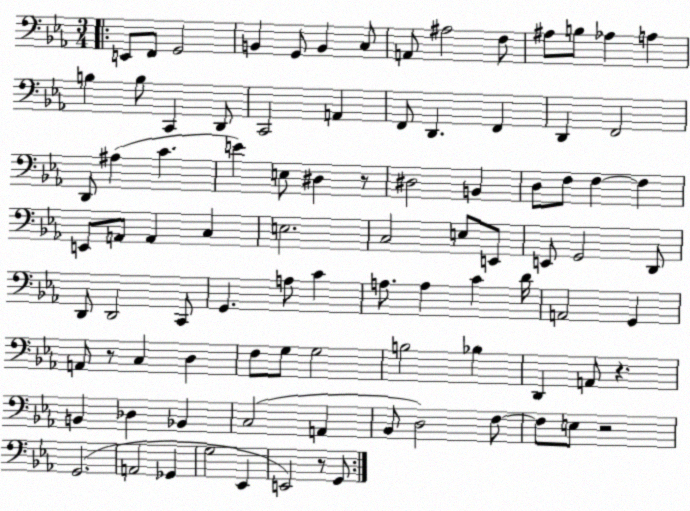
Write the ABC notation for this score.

X:1
T:
M:3/4
L:1/8
K:Eb clef=bass
|: =E,, F,, G,,4 | =B,,2 G,, =B,,2 C, | =A,, ^A,4 F, | ^A, =B, _A,2 =A,2 |
=B,2 =B, C,,2 D,, | C,,4 =A,,2 | F,, D,,3 F,,2 | D,,2 F,,4 |
D,, (^A,2 C3 | =E2) =E, ^D,2 z | ^D,4 =B,,2 | D, F, F,2- F,2 |
=E,, =A,, =A,,2 C,2 | =E,6 | C,4 =E, =E,, | =E,, G,,4 D,, |
D,, D,,4 C,, | G,,3 =A, C2 | =A,3/2 =A,2 C2 D/2 | =A,,4 G,,2 |
=A,, z C,2 D,2 | F, G, G,4 | =B,4 _B,2 | D,,2 =A,, z3 |
=B,,2 _D,2 _B,,2 | (C,4 =A,,2 | B,, D,4) F,- | F, =E, z4 |
(G,,6 | =A,,4 _G,,2 | G,4 E,,2 | =E,,4) z G,, :|